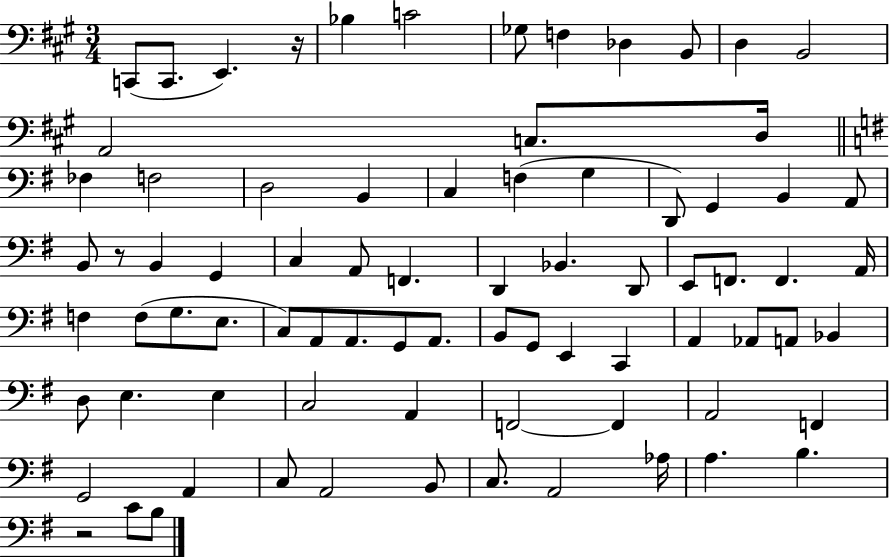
{
  \clef bass
  \numericTimeSignature
  \time 3/4
  \key a \major
  c,8( c,8. e,4.) r16 | bes4 c'2 | ges8 f4 des4 b,8 | d4 b,2 | \break a,2 c8. d16 | \bar "||" \break \key e \minor fes4 f2 | d2 b,4 | c4 f4( g4 | d,8) g,4 b,4 a,8 | \break b,8 r8 b,4 g,4 | c4 a,8 f,4. | d,4 bes,4. d,8 | e,8 f,8. f,4. a,16 | \break f4 f8( g8. e8. | c8) a,8 a,8. g,8 a,8. | b,8 g,8 e,4 c,4 | a,4 aes,8 a,8 bes,4 | \break d8 e4. e4 | c2 a,4 | f,2~ f,4 | a,2 f,4 | \break g,2 a,4 | c8 a,2 b,8 | c8. a,2 aes16 | a4. b4. | \break r2 c'8 b8 | \bar "|."
}